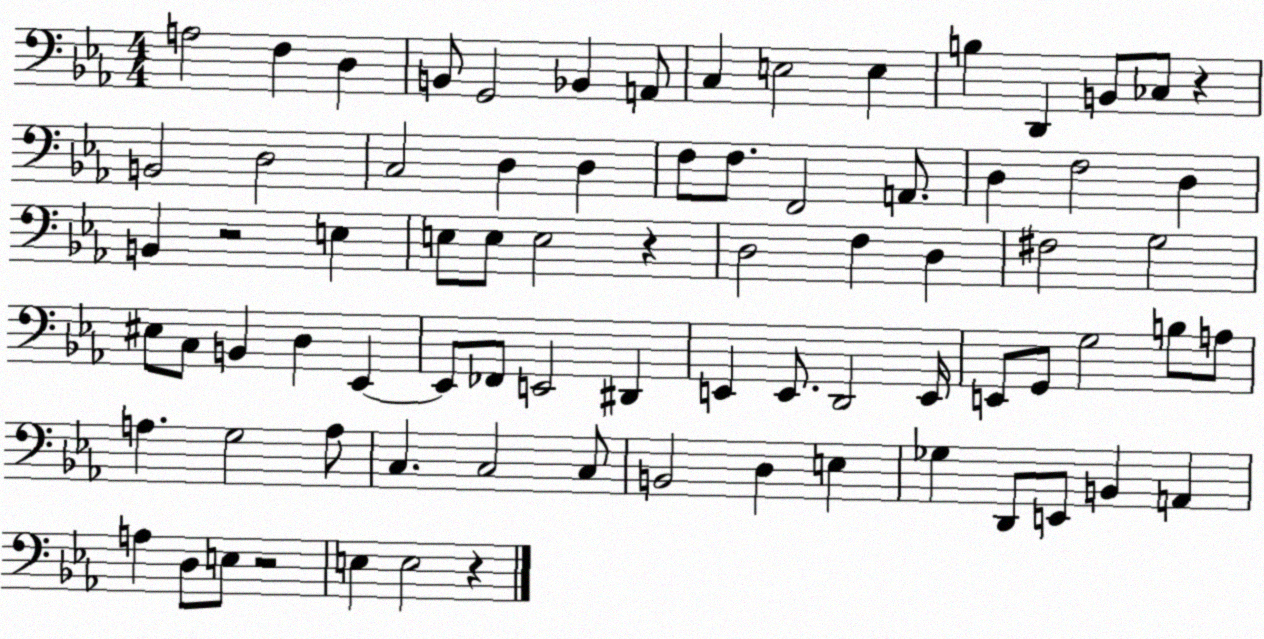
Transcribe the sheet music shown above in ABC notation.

X:1
T:
M:4/4
L:1/8
K:Eb clef=bass
=A,4 F,2 D,2 | =B,, G,,4 _B,,2 =A,, | C,2 =E,4 =E,2 | =B,2 D,,2 =B,, _C, z2 |
=B,,4 D,4 | C,4 D,2 D,2 | F, F,3/2 F,,4 =A,,3/2 | D,2 F,4 D,2 |
=B,,2 z4 =E,2 | =E, =E, =E,4 z2 | D,4 F,2 D,2 | ^F,4 G,4 |
^E, C, =B,,2 D,2 _E,,2- | E,, _F,, =E,,4 ^D,,2 | =E,,2 =E,,3/2 D,,4 =E,,/2 | =E,, G,, G,4 =B, =A, |
=A,3 G,4 =A, | C,3 C,4 C, | =B,,4 D,2 =E,2 | _G,2 D,, =E,, =B,,2 =A,,2 |
=A,2 D, =E, z4 | =E,2 =E,4 z2 |]